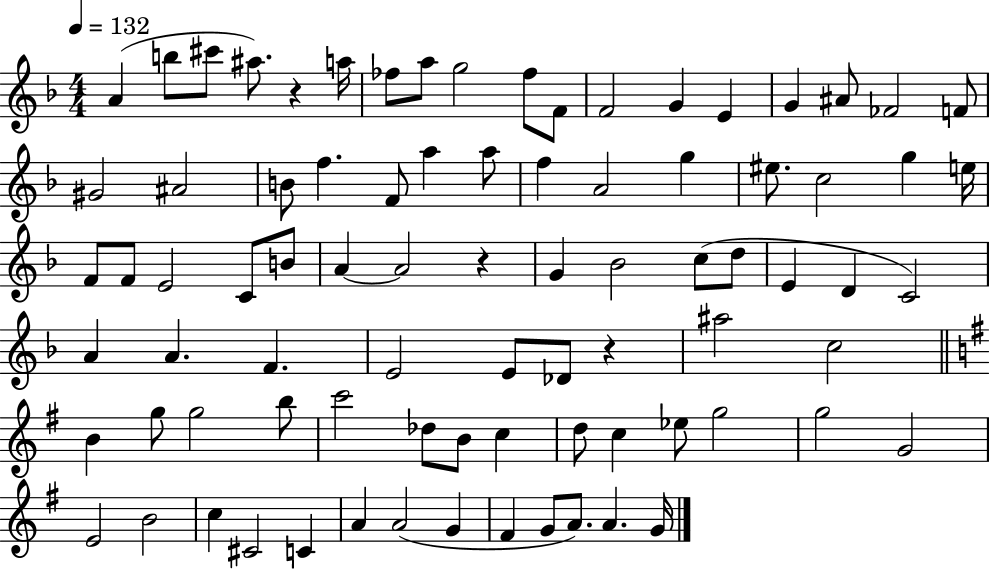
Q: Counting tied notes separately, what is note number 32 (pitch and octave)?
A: F4